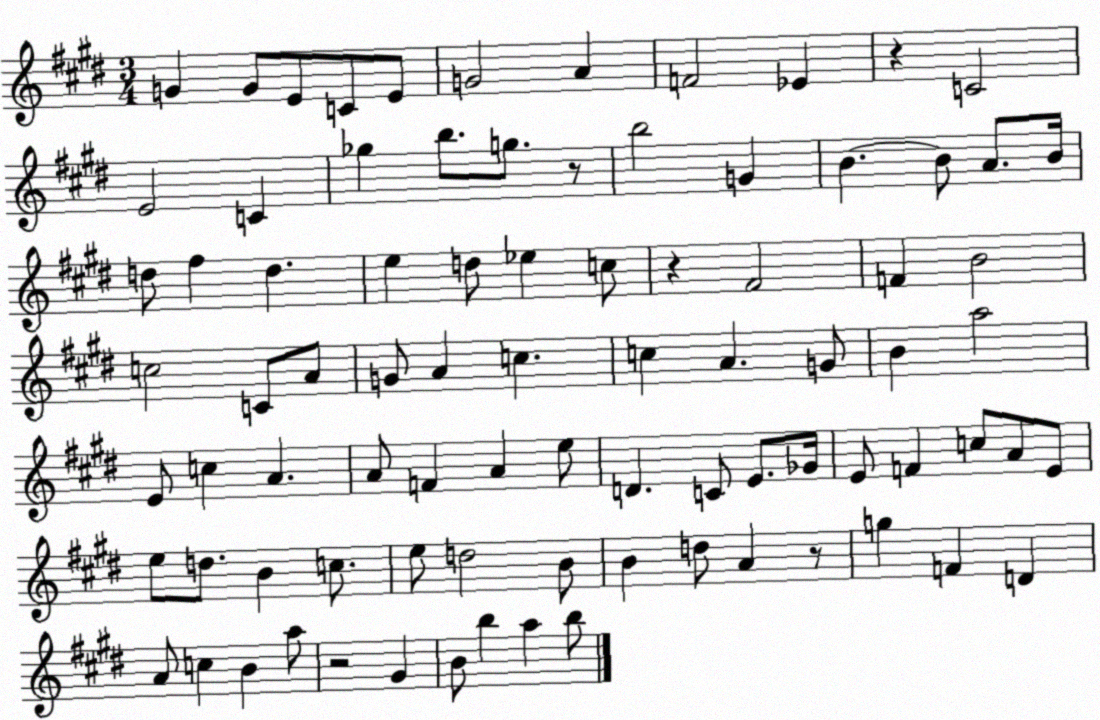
X:1
T:
M:3/4
L:1/8
K:E
=G2 =G E =C E | =G4 A2 | =F4 _E2 | z2 =C4 |
E4 =C2 | _g2 b3/2 =g3/2 z | b4 =G2 | B3- B A3/2 B/2 |
=d f2 =d3 | e2 =d _e2 =c | z2 F4 | =F2 B4 |
=c4 =C A | =G A2 =c3 | =c2 A3 =G | B2 a4 |
E =c2 A3 | A =F2 A2 e | =D3 =C E3/2 _G/2 | E =F2 =c A E |
e =d3/2 B2 =c3/2 | e =d4 B | B2 =d A2 z | =g2 =F2 =D2 |
A =c2 B2 a | z4 G2 | B b2 a2 b |]